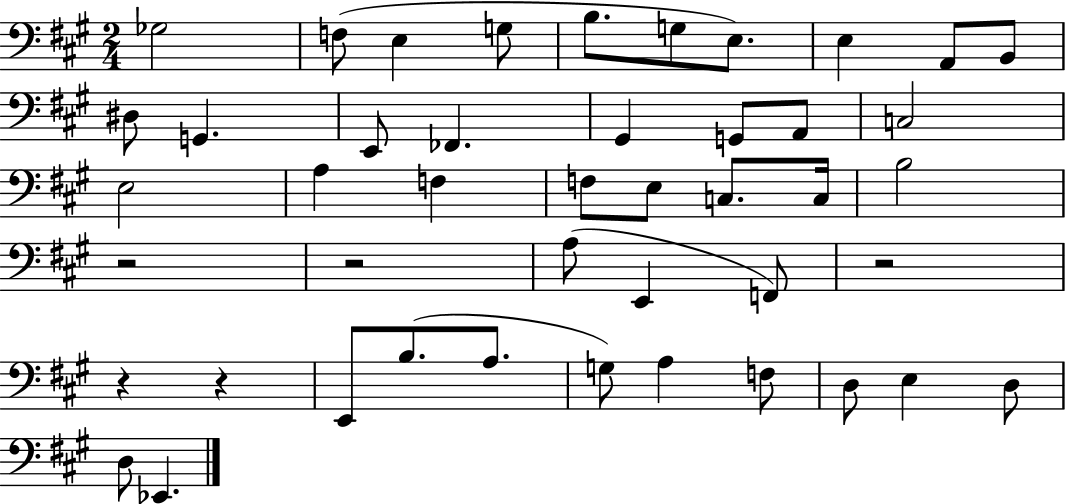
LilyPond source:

{
  \clef bass
  \numericTimeSignature
  \time 2/4
  \key a \major
  ges2 | f8( e4 g8 | b8. g8 e8.) | e4 a,8 b,8 | \break dis8 g,4. | e,8 fes,4. | gis,4 g,8 a,8 | c2 | \break e2 | a4 f4 | f8 e8 c8. c16 | b2 | \break r2 | r2 | a8( e,4 f,8) | r2 | \break r4 r4 | e,8 b8.( a8. | g8) a4 f8 | d8 e4 d8 | \break d8 ees,4. | \bar "|."
}